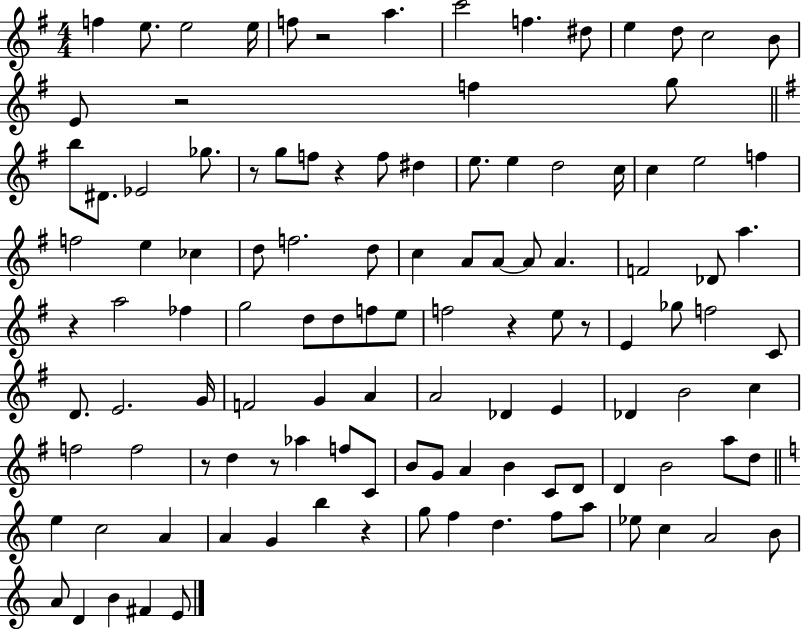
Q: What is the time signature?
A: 4/4